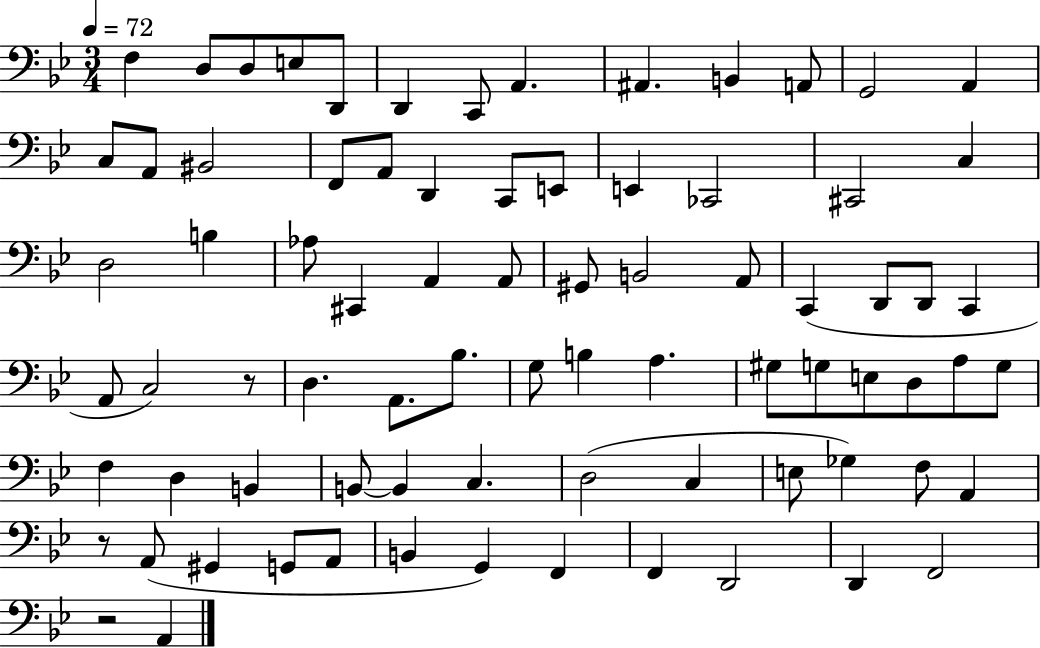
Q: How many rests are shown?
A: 3